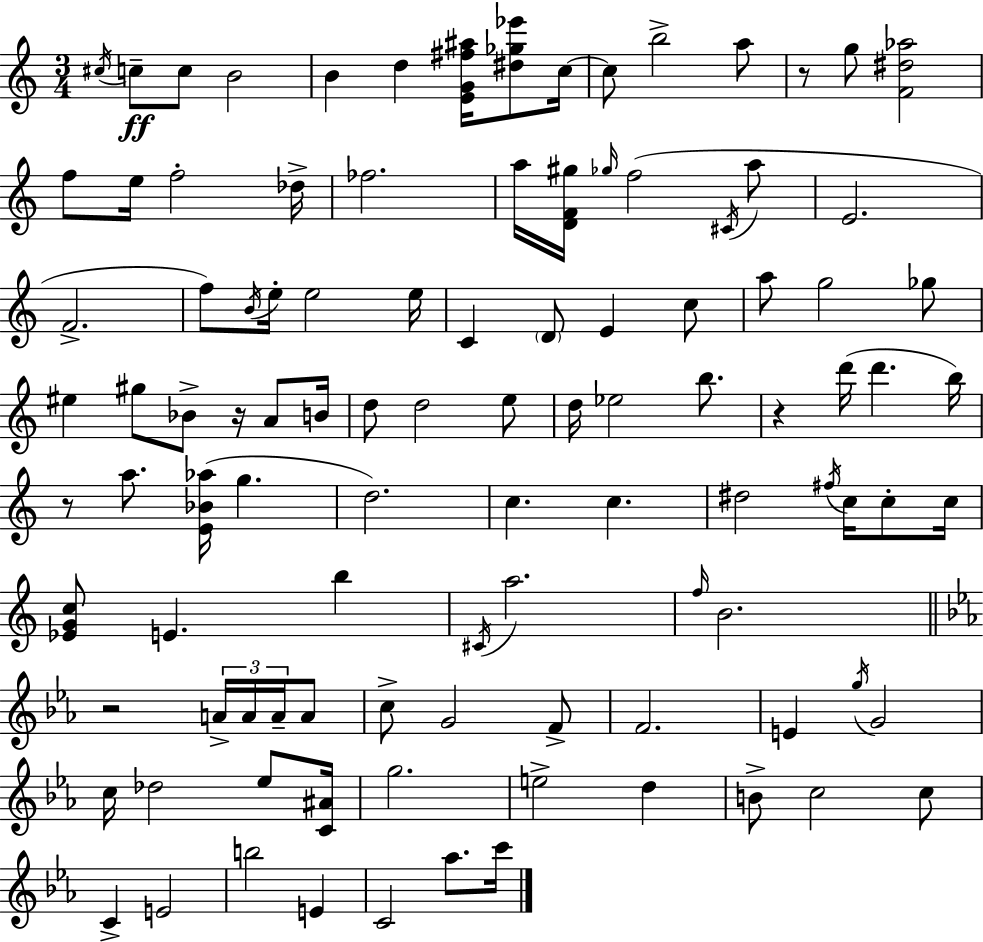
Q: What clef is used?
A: treble